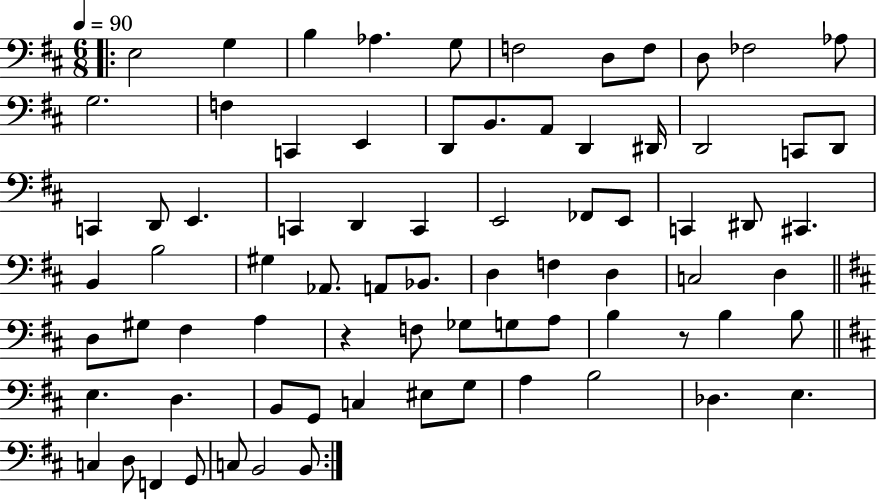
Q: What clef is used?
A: bass